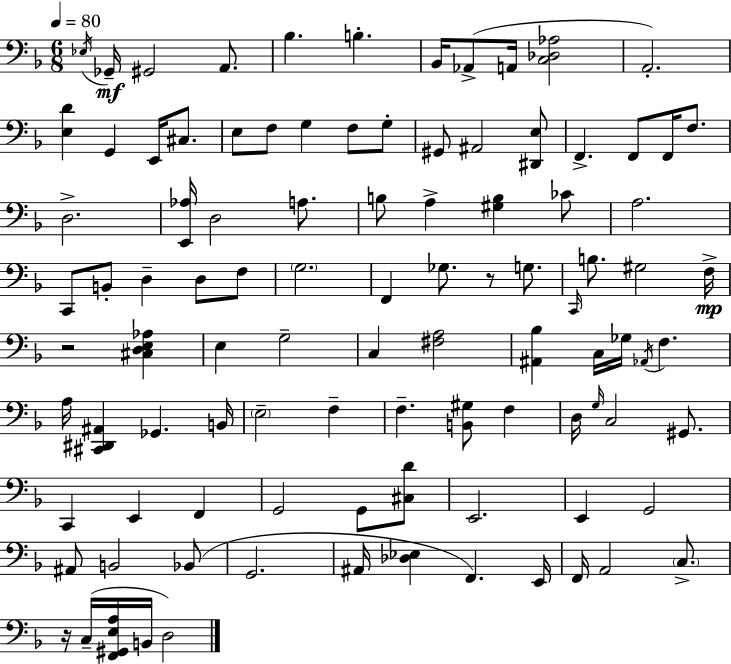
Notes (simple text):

{Eb3/s} Gb2/s G#2/h A2/e. Bb3/q. B3/q. Bb2/s Ab2/e A2/s [C3,Db3,Ab3]/h A2/h. [E3,D4]/q G2/q E2/s C#3/e. E3/e F3/e G3/q F3/e G3/e G#2/e A#2/h [D#2,E3]/e F2/q. F2/e F2/s F3/e. D3/h. [E2,Ab3]/s D3/h A3/e. B3/e A3/q [G#3,B3]/q Cb4/e A3/h. C2/e B2/e D3/q D3/e F3/e G3/h. F2/q Gb3/e. R/e G3/e. {C2/s} B3/e. G#3/h F3/s R/h [C#3,D3,E3,Ab3]/q E3/q G3/h C3/q [F#3,A3]/h [A#2,Bb3]/q C3/s Gb3/s {Ab2/s} F3/q. A3/s [C#2,D#2,A#2]/q Gb2/q. B2/s E3/h F3/q F3/q. [B2,G#3]/e F3/q D3/s {G3/s} C3/h G#2/e. C2/q E2/q F2/q G2/h G2/e [C#3,D4]/e E2/h. E2/q G2/h A#2/e B2/h Bb2/e G2/h. A#2/s [Db3,Eb3]/q F2/q. E2/s F2/s A2/h C3/e. R/s C3/s [F2,G#2,E3,A3]/s B2/s D3/h